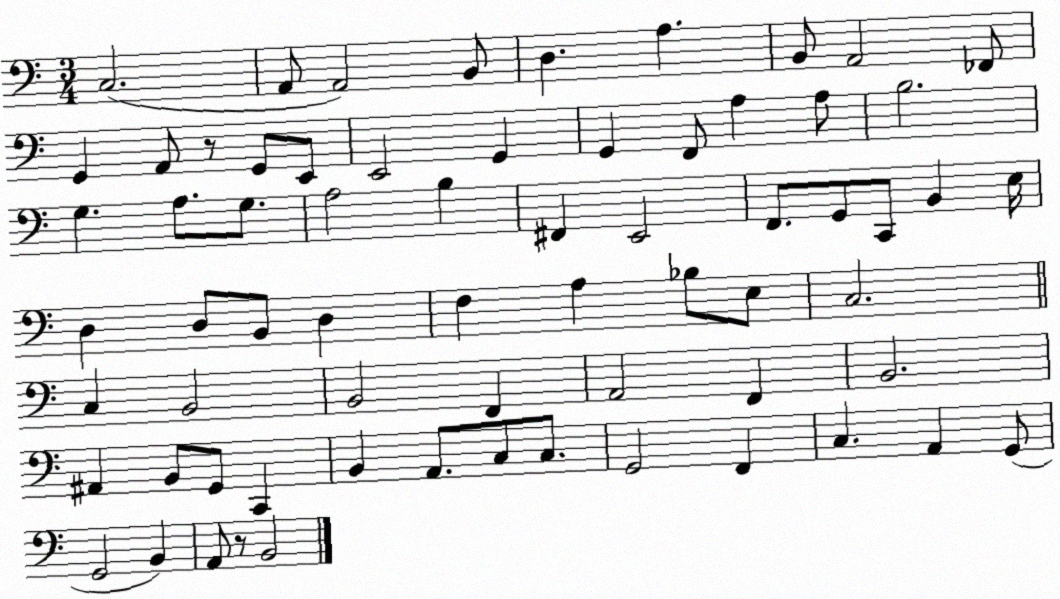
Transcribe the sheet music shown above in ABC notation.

X:1
T:
M:3/4
L:1/8
K:C clef=bass
(C,6 | A,, A,,4) B,, | D,3 A,3 | B,, A,,4 _F,, |
G,,2 A,, z G,, E,, | E,,4 G,,2 | G,,2 F,, A,2 A, | B,6 |
G,3 A,3/2 G,3/2 | A,4 B,2 | ^F,,2 E,,4 | F,,3/2 G,, C,, B,,2 E,/2 |
D,2 D, B,, D,2 | F,2 A,2 _B, E, | C,6 ||
K:Am clef=bass
C,2 B,,4 | B,,4 F,,2 | A,,4 F,,2 | B,,6 |
^A,,2 B,, G,, C,,2 | B,,2 A,,3/2 C, C,3/2 | G,,4 F,,2 | C,3 A,,2 (G,, |
G,,4 B,,2) | A,, z B,,4 |]